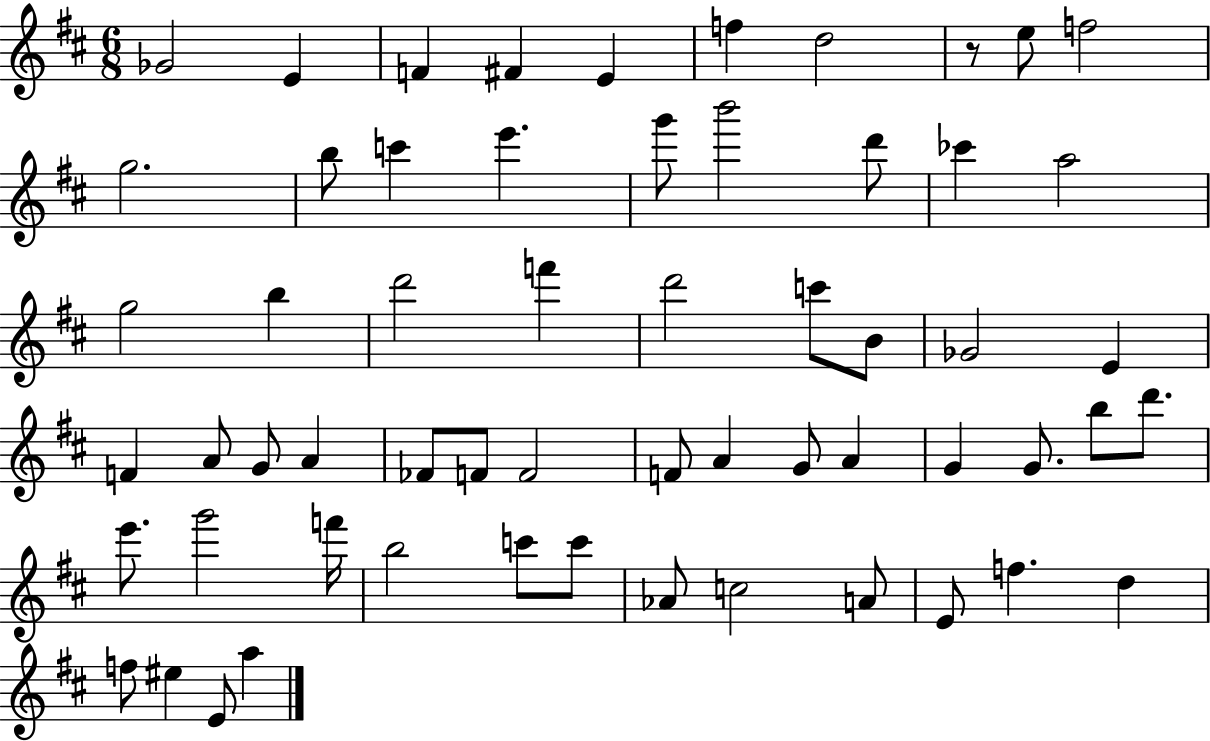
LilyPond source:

{
  \clef treble
  \numericTimeSignature
  \time 6/8
  \key d \major
  ges'2 e'4 | f'4 fis'4 e'4 | f''4 d''2 | r8 e''8 f''2 | \break g''2. | b''8 c'''4 e'''4. | g'''8 b'''2 d'''8 | ces'''4 a''2 | \break g''2 b''4 | d'''2 f'''4 | d'''2 c'''8 b'8 | ges'2 e'4 | \break f'4 a'8 g'8 a'4 | fes'8 f'8 f'2 | f'8 a'4 g'8 a'4 | g'4 g'8. b''8 d'''8. | \break e'''8. g'''2 f'''16 | b''2 c'''8 c'''8 | aes'8 c''2 a'8 | e'8 f''4. d''4 | \break f''8 eis''4 e'8 a''4 | \bar "|."
}